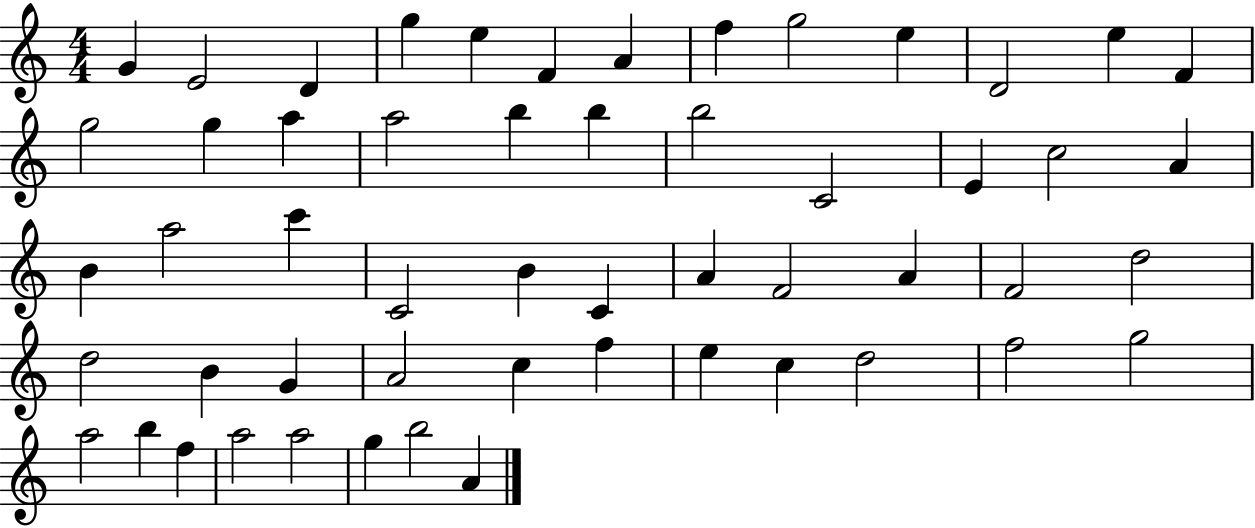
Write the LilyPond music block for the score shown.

{
  \clef treble
  \numericTimeSignature
  \time 4/4
  \key c \major
  g'4 e'2 d'4 | g''4 e''4 f'4 a'4 | f''4 g''2 e''4 | d'2 e''4 f'4 | \break g''2 g''4 a''4 | a''2 b''4 b''4 | b''2 c'2 | e'4 c''2 a'4 | \break b'4 a''2 c'''4 | c'2 b'4 c'4 | a'4 f'2 a'4 | f'2 d''2 | \break d''2 b'4 g'4 | a'2 c''4 f''4 | e''4 c''4 d''2 | f''2 g''2 | \break a''2 b''4 f''4 | a''2 a''2 | g''4 b''2 a'4 | \bar "|."
}